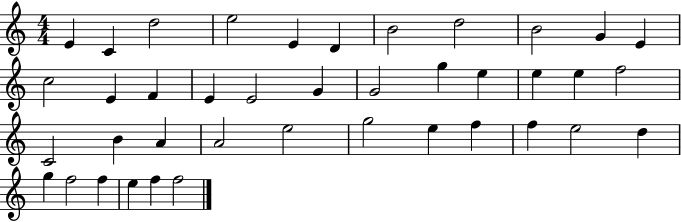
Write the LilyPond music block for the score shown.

{
  \clef treble
  \numericTimeSignature
  \time 4/4
  \key c \major
  e'4 c'4 d''2 | e''2 e'4 d'4 | b'2 d''2 | b'2 g'4 e'4 | \break c''2 e'4 f'4 | e'4 e'2 g'4 | g'2 g''4 e''4 | e''4 e''4 f''2 | \break c'2 b'4 a'4 | a'2 e''2 | g''2 e''4 f''4 | f''4 e''2 d''4 | \break g''4 f''2 f''4 | e''4 f''4 f''2 | \bar "|."
}